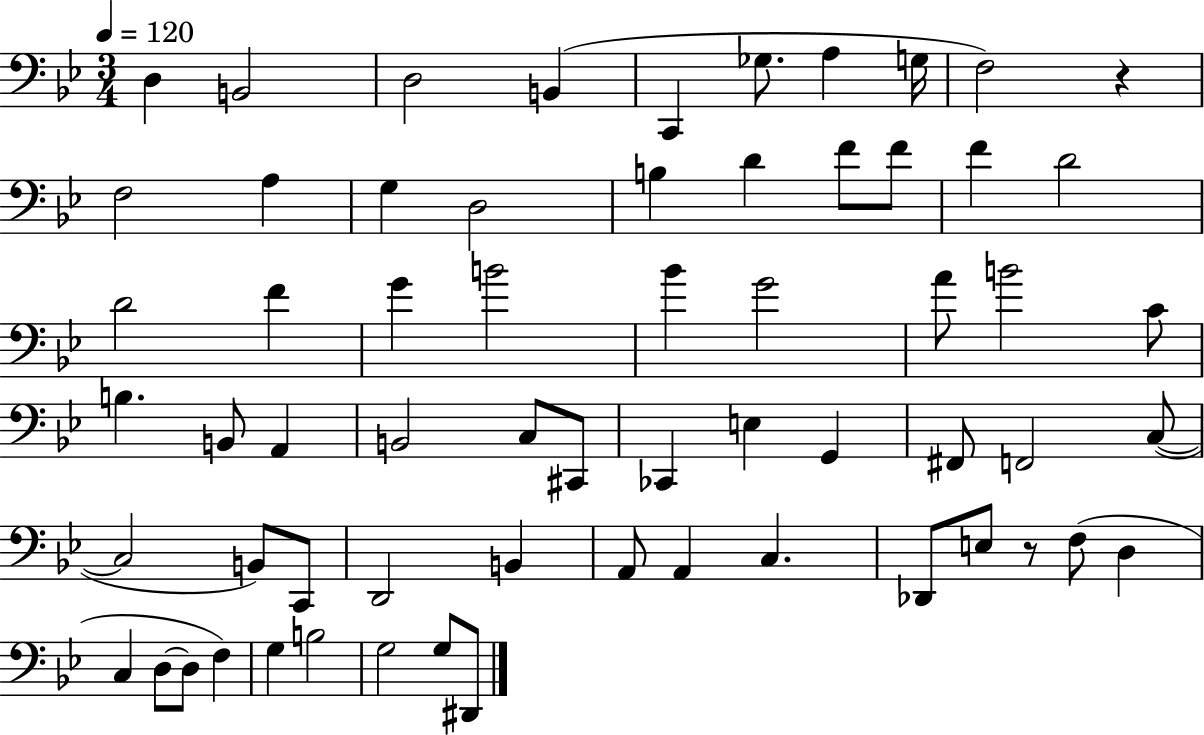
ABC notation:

X:1
T:
M:3/4
L:1/8
Q:1/4=120
K:Bb clef=bass
D,2 =B,,4 | D,4 (=B,,2 | C,,2 _G,3/2 A,2 =G,/2 | F,4) z2 |
F,4 A,2 | G,2 D,4 | =B,2 D2 F F | F2 D4 |
D4 F2 | G2 =B4 | B2 G4 | A =B4 C |
=B,3 =B,, A,,2 | =B,,4 C, ^C,, | _C,,2 =E,2 G,,2 | ^F,, =F,,4 (C,- |
C,4 =B,,) C,, | D,,4 =B,,2 | A,, A,,2 C,3 | _D,, =E, z (F, =D,2 |
C,2 D,- D, F,2) | G,2 =B,4 | G,4 G, ^D,, |]